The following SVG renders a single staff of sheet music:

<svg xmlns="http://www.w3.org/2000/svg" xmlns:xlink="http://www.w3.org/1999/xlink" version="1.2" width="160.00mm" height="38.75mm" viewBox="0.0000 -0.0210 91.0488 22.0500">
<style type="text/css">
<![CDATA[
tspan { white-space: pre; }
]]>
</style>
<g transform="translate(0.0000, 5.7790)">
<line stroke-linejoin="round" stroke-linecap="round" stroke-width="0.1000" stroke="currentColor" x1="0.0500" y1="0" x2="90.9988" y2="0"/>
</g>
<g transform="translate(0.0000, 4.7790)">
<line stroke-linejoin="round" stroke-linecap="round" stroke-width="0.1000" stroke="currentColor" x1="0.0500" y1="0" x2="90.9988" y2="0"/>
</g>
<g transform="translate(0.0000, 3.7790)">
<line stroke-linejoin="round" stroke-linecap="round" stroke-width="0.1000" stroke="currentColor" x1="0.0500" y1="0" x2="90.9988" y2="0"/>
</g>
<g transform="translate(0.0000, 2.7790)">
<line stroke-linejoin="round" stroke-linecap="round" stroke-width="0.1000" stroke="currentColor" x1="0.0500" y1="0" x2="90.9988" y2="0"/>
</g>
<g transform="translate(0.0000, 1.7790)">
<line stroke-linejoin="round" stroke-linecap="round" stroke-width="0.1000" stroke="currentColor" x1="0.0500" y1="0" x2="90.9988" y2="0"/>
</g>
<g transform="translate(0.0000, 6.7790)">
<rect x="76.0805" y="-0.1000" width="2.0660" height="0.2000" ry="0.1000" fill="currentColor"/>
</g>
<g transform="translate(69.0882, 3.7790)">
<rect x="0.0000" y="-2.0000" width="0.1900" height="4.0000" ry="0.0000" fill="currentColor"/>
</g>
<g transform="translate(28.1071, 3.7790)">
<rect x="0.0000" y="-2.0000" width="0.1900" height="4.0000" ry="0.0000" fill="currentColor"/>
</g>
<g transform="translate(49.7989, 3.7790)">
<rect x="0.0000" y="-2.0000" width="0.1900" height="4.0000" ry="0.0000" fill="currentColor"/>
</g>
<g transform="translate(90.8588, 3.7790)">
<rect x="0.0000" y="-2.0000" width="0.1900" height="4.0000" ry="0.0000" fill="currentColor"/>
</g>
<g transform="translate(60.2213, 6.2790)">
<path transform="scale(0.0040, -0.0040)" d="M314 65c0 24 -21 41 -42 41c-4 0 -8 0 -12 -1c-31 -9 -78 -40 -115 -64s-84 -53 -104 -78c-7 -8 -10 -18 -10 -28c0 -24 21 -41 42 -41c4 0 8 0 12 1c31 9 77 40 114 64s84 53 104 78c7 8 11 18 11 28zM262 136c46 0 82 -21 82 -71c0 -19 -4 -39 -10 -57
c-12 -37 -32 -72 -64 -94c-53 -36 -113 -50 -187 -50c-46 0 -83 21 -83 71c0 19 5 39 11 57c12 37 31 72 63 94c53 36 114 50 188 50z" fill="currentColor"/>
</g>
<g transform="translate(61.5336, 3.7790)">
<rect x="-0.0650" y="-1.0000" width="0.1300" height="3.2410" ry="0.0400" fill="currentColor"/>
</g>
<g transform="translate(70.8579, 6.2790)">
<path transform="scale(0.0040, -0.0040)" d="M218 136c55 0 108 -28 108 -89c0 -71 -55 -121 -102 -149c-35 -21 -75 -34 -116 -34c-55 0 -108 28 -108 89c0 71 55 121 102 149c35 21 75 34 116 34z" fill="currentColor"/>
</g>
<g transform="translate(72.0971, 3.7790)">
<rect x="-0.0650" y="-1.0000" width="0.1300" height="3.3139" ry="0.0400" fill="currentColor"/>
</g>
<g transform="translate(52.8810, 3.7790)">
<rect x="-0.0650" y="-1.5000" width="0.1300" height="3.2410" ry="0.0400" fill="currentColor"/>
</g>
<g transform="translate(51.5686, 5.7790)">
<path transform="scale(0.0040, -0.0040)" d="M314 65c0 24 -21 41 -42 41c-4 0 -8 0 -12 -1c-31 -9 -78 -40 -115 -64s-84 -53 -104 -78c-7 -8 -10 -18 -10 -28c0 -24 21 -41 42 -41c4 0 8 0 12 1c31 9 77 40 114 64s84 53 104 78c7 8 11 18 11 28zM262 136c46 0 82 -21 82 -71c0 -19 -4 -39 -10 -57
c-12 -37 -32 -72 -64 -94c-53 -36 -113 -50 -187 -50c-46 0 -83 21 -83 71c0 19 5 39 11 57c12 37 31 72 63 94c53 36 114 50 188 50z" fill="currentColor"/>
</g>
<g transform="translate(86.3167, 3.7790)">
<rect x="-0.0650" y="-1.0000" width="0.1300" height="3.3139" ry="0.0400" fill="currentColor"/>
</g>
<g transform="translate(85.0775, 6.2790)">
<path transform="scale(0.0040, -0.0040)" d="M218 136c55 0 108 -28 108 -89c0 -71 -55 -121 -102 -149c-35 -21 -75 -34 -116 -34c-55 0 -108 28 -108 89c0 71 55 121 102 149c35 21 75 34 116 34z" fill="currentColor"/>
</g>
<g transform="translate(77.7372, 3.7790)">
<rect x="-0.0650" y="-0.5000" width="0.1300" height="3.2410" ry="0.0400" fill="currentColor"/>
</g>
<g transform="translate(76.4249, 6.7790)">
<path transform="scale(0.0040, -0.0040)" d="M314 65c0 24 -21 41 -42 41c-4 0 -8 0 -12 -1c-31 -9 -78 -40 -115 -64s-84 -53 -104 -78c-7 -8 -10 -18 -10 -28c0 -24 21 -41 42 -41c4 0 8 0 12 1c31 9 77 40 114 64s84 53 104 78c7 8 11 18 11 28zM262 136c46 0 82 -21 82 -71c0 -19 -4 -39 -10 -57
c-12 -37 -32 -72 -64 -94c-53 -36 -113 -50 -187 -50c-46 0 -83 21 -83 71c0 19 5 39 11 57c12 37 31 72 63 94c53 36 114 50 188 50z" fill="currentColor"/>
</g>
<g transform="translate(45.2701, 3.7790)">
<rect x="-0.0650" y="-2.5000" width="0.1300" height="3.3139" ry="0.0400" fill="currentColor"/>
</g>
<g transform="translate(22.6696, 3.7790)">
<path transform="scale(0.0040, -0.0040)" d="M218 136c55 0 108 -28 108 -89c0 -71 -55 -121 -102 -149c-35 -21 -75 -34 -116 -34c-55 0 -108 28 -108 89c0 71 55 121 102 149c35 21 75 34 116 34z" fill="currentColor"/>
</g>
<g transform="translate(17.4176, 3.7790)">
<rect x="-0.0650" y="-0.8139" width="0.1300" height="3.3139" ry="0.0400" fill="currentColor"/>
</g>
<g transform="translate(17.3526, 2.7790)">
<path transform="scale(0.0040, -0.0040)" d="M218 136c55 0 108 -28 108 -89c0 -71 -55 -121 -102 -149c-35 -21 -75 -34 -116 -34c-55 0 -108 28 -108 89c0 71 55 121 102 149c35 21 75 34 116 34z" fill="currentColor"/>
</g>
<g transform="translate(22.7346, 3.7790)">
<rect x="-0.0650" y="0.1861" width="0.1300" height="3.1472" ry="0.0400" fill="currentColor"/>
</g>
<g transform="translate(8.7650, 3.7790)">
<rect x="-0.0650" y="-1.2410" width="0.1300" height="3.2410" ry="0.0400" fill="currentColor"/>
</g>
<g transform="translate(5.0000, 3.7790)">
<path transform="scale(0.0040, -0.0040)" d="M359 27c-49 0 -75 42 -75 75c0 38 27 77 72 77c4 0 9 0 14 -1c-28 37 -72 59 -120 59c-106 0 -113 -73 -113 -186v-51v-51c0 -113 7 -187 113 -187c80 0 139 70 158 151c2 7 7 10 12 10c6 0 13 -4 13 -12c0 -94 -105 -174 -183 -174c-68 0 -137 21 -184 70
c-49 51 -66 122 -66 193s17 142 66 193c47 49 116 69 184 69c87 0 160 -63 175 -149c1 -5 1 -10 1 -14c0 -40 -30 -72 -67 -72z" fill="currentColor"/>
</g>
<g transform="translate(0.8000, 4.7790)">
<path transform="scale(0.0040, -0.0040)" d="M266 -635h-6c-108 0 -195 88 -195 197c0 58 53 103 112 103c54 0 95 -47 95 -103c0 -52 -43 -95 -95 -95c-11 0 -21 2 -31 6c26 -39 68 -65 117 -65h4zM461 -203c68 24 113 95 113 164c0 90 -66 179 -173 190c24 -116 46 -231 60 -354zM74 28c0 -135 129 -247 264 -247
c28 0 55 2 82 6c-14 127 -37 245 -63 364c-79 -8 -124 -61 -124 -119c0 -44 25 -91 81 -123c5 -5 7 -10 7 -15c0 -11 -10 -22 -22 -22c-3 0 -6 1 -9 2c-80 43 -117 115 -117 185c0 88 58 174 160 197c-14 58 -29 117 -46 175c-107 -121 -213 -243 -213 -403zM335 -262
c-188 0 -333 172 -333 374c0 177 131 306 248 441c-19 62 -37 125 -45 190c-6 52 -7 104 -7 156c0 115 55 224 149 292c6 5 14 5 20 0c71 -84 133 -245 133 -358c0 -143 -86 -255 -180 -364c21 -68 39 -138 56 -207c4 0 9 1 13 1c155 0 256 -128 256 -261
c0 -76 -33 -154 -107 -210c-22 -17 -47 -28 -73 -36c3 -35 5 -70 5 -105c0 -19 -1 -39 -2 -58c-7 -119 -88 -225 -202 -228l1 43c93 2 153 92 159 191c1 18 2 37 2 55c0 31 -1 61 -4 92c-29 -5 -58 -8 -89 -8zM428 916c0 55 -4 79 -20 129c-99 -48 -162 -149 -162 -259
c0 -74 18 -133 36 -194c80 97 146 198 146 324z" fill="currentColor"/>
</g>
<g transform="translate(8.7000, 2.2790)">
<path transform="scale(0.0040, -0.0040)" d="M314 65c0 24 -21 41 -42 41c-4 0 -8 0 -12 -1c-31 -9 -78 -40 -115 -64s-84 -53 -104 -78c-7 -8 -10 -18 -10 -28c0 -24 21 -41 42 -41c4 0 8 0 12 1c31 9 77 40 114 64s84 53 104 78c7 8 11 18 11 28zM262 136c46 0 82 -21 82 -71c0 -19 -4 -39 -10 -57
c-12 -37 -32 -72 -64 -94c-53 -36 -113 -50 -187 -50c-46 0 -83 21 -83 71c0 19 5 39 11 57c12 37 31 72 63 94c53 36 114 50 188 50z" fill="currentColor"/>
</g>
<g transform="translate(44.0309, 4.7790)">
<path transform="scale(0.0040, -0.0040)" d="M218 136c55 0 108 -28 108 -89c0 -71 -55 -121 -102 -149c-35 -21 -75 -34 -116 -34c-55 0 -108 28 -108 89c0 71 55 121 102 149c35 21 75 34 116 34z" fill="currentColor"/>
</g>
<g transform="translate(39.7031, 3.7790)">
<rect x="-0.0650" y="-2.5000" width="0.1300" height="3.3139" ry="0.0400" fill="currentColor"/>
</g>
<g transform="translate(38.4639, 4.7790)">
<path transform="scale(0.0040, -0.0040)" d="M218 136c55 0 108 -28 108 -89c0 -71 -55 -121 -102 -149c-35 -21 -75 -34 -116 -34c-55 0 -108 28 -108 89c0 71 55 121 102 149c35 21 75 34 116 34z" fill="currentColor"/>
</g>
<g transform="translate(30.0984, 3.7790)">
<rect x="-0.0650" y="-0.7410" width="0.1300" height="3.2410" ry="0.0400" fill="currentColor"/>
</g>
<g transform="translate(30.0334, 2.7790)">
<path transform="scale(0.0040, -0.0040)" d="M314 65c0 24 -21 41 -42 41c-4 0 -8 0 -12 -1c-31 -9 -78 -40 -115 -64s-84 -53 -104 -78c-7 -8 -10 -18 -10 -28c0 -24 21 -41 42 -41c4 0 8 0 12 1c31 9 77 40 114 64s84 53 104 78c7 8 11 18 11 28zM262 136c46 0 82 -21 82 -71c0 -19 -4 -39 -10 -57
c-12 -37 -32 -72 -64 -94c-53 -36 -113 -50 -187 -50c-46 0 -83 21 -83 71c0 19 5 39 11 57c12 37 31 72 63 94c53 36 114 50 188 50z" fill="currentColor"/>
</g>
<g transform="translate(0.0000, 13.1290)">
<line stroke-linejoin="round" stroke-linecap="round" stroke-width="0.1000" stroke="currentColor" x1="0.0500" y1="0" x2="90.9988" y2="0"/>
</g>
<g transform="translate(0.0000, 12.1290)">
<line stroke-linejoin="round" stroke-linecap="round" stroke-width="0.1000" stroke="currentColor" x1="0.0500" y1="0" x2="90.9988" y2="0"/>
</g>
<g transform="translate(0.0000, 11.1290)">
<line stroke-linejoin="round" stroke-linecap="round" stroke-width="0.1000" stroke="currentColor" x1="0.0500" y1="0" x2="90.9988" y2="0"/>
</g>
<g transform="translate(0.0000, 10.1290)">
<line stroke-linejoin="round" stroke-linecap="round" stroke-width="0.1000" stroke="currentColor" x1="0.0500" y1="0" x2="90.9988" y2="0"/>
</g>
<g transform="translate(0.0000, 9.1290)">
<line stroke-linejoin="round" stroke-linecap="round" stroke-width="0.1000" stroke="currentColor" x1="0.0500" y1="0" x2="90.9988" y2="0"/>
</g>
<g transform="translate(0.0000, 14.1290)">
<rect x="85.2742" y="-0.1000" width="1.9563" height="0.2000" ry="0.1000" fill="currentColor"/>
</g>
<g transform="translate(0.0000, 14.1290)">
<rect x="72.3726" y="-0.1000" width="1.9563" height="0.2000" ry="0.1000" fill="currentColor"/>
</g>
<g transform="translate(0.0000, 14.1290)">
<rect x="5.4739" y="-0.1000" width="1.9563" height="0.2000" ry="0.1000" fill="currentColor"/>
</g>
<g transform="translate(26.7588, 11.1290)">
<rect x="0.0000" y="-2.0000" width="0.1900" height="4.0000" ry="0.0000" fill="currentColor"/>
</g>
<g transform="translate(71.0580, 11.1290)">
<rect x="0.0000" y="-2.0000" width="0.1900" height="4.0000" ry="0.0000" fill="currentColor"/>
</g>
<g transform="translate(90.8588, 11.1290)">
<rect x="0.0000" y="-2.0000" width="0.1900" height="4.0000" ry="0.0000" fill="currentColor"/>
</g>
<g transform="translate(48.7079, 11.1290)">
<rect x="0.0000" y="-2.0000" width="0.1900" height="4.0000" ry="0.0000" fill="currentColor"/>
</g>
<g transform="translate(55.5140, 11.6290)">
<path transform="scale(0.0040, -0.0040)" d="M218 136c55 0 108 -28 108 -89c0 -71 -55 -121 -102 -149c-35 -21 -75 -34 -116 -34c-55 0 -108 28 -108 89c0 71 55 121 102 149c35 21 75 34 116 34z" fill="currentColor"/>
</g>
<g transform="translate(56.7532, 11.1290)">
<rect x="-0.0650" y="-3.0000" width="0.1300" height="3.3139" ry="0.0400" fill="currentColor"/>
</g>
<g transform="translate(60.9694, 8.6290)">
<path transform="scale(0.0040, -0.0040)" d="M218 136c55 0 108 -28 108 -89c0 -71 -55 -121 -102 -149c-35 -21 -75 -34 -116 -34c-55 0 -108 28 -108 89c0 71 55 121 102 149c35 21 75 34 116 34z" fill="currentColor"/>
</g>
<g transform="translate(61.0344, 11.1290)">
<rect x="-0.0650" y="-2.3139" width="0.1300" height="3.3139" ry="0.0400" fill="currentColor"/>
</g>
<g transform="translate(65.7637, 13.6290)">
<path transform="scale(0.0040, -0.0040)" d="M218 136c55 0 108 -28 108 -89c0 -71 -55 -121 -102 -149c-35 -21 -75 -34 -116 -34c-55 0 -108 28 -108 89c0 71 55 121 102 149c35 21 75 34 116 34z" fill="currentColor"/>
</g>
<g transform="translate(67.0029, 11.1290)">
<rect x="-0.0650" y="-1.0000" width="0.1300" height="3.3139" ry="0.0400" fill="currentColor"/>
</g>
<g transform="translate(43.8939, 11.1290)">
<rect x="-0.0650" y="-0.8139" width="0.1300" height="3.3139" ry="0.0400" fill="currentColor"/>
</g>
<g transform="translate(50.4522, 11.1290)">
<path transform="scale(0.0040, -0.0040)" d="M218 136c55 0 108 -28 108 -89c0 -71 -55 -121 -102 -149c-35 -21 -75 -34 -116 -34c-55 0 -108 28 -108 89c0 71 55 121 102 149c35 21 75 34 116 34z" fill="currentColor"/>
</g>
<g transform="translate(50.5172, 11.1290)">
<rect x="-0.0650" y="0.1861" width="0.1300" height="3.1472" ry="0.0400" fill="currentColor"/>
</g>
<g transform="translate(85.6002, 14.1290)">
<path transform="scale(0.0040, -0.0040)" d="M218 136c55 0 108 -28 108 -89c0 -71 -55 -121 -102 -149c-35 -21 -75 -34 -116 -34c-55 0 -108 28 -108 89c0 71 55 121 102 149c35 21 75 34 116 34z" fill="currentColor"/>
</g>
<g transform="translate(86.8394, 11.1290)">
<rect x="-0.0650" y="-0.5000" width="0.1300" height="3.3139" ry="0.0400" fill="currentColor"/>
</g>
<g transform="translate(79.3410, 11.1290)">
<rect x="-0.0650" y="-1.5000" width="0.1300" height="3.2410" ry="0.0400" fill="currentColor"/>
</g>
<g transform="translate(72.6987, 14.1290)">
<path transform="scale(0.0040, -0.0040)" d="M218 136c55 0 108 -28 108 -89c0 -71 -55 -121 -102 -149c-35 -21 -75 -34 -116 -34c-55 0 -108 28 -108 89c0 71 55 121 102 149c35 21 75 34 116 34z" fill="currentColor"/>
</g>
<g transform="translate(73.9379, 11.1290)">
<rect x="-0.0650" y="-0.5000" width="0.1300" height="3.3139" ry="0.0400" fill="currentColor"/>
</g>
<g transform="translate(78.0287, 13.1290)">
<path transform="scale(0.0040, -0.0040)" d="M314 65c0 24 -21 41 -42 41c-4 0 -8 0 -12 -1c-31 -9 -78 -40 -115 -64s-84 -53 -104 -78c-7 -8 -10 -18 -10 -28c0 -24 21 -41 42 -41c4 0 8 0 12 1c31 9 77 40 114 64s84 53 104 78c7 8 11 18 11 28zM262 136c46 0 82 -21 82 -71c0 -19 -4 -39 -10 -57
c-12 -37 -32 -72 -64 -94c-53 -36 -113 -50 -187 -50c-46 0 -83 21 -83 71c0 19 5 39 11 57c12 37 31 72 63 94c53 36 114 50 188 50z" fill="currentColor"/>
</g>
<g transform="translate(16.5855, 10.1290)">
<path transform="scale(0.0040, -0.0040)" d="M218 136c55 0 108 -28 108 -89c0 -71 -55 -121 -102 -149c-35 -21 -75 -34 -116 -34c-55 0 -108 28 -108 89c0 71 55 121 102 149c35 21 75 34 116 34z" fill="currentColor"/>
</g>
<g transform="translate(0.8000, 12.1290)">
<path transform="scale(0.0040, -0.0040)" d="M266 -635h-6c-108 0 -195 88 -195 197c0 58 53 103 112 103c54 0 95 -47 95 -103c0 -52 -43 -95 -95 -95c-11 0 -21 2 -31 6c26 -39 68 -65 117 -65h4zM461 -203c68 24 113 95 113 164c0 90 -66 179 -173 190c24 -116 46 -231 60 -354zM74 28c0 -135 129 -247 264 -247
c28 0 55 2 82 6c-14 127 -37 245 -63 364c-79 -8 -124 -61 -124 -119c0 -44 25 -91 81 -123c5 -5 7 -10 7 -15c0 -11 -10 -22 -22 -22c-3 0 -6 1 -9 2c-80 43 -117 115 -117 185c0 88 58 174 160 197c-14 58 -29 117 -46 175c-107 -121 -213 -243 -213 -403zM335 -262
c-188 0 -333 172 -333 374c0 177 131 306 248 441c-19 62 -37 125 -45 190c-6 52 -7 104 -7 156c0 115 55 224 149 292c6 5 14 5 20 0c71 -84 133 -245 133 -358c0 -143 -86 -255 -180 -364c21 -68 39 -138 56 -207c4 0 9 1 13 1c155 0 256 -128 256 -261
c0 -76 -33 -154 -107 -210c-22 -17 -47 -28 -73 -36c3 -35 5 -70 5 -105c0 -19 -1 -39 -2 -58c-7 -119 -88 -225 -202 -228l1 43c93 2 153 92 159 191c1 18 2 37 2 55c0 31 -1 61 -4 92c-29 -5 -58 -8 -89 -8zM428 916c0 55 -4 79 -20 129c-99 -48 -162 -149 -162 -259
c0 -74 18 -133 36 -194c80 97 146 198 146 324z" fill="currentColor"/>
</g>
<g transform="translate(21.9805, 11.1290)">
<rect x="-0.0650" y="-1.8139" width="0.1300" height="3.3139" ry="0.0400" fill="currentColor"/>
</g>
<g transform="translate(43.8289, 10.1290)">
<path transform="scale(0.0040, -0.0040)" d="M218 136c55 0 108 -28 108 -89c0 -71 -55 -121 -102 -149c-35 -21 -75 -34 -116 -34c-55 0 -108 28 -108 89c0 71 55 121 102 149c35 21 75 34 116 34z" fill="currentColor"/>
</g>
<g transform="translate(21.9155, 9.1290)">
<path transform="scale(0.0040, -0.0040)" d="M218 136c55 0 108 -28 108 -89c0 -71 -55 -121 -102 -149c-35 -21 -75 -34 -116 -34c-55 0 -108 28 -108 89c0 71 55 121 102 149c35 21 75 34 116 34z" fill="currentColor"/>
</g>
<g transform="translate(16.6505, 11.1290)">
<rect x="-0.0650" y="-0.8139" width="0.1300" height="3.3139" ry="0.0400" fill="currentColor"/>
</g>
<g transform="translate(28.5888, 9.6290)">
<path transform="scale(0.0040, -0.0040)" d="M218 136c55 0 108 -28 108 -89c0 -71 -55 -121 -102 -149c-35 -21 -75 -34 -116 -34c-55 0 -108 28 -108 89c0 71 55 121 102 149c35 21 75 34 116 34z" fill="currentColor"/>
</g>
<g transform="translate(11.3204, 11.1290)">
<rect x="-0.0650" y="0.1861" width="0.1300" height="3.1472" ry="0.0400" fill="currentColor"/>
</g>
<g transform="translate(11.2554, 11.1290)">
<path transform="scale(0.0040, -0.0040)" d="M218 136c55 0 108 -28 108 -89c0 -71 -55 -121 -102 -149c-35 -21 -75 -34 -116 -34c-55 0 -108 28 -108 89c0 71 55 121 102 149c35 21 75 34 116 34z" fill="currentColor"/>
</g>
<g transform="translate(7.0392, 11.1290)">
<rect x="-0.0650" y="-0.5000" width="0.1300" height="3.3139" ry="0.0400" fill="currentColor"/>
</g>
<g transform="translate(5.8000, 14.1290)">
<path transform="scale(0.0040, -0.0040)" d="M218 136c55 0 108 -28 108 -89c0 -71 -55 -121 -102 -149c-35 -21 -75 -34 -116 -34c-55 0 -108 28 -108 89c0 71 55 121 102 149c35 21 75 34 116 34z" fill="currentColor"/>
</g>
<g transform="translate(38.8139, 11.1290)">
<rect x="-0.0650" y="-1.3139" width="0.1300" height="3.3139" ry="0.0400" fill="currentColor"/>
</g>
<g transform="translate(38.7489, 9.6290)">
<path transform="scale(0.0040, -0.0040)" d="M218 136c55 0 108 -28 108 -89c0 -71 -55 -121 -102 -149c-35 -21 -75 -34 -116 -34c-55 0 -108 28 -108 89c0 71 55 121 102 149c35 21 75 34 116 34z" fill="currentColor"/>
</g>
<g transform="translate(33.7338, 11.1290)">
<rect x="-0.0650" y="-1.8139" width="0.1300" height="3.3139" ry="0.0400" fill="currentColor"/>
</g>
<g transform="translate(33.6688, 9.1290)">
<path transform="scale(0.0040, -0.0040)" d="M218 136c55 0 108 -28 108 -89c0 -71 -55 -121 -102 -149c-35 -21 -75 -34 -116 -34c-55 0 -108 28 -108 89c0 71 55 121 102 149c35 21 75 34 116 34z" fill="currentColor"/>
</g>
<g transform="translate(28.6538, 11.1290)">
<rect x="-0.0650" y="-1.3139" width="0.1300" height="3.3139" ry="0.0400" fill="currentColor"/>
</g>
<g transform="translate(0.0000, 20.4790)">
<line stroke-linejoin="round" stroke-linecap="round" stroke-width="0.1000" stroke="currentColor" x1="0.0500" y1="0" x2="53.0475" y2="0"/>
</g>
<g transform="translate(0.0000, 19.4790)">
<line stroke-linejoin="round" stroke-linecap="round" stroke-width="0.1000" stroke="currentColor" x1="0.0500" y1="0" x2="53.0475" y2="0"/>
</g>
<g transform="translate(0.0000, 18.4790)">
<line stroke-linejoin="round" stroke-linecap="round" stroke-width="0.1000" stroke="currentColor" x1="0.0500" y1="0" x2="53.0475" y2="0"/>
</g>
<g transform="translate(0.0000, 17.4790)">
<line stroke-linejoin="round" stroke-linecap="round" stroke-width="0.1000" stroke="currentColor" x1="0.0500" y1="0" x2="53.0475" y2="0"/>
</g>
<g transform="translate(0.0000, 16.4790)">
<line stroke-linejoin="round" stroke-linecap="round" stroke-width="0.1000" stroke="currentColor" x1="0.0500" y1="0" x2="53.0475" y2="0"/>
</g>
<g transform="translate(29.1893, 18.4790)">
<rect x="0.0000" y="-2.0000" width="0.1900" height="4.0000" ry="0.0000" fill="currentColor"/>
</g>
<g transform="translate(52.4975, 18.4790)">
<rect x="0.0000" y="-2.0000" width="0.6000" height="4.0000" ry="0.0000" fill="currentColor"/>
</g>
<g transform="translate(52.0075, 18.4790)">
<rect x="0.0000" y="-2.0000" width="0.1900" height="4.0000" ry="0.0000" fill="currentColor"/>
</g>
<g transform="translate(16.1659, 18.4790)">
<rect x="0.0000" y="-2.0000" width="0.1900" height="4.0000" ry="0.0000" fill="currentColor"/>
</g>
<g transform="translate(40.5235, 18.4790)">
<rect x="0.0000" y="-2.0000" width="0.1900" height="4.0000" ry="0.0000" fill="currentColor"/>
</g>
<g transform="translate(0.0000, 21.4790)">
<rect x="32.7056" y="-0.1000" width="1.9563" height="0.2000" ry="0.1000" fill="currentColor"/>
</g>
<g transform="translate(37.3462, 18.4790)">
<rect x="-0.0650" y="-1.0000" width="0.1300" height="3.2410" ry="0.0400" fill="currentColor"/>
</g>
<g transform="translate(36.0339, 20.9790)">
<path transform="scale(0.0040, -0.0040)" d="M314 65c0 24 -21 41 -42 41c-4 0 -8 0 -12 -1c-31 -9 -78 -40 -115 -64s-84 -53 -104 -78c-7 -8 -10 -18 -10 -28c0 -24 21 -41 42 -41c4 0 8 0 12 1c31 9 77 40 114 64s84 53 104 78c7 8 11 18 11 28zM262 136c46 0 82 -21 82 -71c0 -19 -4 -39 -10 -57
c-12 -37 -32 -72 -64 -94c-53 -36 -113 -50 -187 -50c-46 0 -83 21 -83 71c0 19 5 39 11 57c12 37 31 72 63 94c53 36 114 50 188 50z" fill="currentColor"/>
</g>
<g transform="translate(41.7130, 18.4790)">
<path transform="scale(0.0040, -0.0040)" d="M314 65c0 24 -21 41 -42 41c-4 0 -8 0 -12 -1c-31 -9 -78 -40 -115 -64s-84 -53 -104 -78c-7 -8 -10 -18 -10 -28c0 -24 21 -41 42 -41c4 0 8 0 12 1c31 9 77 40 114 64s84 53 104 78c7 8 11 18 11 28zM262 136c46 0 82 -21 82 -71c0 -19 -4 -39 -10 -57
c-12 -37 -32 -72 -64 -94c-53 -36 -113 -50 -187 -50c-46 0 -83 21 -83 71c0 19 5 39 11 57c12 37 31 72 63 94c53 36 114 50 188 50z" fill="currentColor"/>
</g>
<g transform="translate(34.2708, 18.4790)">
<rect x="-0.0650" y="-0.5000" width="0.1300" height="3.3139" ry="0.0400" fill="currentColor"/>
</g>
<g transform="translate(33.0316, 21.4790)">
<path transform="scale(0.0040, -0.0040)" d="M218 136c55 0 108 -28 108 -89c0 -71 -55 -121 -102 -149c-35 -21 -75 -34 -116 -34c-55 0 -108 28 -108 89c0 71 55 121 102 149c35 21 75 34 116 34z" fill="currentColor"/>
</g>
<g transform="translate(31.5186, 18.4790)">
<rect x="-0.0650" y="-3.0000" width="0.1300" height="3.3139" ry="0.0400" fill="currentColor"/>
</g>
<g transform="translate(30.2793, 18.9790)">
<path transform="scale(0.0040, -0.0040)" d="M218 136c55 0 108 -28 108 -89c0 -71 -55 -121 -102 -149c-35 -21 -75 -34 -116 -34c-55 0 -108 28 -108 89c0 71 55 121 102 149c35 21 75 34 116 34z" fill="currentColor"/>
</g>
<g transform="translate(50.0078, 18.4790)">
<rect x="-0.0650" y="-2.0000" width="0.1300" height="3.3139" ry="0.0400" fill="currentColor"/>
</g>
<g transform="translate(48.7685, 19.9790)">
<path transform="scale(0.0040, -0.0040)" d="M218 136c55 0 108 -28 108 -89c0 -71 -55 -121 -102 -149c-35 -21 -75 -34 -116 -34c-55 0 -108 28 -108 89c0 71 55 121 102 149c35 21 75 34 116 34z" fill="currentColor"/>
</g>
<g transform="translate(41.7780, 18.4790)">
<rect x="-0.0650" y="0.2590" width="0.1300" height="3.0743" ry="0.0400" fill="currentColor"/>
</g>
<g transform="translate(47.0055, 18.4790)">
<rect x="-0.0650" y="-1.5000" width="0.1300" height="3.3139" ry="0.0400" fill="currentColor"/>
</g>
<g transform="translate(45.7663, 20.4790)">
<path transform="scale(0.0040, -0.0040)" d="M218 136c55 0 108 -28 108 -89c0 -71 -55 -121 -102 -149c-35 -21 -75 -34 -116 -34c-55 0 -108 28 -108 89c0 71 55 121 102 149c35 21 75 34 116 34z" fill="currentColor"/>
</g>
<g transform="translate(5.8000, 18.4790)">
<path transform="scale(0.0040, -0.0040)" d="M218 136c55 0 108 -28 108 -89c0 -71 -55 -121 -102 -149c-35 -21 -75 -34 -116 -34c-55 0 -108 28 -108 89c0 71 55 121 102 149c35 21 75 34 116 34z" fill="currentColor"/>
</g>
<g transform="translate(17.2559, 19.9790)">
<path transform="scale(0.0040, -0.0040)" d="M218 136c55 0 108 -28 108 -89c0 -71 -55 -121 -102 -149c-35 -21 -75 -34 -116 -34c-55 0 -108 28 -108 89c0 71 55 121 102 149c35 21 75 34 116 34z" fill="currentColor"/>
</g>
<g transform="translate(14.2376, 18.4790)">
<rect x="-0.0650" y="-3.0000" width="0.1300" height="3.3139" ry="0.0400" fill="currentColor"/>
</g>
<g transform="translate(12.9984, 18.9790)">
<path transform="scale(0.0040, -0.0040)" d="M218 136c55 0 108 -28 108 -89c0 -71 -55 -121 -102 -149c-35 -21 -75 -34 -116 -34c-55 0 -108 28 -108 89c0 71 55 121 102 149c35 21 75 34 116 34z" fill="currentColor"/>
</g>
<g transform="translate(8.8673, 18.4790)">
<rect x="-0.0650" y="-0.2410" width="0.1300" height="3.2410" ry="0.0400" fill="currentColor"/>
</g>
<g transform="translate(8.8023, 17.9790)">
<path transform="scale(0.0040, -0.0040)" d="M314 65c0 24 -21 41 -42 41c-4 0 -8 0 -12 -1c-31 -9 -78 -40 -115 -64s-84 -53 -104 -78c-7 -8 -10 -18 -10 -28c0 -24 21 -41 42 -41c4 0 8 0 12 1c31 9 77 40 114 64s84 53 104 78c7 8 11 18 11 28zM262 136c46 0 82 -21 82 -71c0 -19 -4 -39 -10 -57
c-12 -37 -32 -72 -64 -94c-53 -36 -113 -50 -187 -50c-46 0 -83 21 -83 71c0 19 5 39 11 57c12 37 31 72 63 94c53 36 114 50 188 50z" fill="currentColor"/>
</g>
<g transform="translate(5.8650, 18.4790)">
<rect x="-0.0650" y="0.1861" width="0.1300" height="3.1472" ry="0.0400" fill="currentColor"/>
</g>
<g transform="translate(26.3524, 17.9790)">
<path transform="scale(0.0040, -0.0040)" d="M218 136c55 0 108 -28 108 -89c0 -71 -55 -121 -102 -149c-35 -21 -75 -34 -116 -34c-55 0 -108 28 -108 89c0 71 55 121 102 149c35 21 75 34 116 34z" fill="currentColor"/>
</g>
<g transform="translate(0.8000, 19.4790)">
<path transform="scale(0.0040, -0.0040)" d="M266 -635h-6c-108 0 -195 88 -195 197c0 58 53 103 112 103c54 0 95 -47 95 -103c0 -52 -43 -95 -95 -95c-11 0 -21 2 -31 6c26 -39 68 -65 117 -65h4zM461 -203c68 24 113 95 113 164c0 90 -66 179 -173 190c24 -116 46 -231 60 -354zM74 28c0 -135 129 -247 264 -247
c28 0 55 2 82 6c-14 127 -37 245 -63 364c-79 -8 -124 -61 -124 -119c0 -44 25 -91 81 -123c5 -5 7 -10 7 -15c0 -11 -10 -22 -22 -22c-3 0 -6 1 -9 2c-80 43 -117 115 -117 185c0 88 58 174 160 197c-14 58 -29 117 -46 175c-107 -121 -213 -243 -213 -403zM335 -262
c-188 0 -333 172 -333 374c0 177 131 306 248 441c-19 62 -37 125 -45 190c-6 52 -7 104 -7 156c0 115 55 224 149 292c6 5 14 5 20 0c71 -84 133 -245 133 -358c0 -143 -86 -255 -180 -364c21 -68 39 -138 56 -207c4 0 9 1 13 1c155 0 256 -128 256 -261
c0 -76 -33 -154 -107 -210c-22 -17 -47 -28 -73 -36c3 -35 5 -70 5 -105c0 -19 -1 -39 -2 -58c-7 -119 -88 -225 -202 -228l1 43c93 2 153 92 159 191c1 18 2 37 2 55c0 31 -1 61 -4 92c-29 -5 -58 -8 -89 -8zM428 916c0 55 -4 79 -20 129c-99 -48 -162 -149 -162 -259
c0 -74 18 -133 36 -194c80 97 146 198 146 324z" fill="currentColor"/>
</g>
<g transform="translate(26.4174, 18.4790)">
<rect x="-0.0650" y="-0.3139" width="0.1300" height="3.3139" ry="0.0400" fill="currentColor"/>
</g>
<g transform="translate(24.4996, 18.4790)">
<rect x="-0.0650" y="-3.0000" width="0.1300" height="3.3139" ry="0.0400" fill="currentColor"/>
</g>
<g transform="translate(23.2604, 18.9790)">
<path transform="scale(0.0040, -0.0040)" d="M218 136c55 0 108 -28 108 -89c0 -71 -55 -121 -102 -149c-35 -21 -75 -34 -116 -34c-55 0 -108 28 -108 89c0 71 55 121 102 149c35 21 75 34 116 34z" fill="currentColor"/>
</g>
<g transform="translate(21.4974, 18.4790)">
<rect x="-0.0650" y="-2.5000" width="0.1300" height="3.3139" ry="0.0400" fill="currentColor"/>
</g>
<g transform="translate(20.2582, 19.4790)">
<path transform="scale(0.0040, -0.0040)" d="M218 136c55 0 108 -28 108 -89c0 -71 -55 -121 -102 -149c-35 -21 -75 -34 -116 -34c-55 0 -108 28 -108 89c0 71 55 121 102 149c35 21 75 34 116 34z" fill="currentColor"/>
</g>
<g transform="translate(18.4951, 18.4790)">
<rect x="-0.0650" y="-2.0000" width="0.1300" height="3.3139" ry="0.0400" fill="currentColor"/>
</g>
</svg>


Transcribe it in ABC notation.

X:1
T:
M:C
L:1/8
K:C
e4 d2 B2 | d4 G2 G2 | E4 D4 | D2 C4 D2 |
C2 B2 d2 f2 | e2 f2 e2 d2 | B2 A2 g2 D2 | C2 E4 C2 |
B2 c4 A2 | F2 G2 A2 c2 | A2 C2 D4 | B4 E2 F2 |]